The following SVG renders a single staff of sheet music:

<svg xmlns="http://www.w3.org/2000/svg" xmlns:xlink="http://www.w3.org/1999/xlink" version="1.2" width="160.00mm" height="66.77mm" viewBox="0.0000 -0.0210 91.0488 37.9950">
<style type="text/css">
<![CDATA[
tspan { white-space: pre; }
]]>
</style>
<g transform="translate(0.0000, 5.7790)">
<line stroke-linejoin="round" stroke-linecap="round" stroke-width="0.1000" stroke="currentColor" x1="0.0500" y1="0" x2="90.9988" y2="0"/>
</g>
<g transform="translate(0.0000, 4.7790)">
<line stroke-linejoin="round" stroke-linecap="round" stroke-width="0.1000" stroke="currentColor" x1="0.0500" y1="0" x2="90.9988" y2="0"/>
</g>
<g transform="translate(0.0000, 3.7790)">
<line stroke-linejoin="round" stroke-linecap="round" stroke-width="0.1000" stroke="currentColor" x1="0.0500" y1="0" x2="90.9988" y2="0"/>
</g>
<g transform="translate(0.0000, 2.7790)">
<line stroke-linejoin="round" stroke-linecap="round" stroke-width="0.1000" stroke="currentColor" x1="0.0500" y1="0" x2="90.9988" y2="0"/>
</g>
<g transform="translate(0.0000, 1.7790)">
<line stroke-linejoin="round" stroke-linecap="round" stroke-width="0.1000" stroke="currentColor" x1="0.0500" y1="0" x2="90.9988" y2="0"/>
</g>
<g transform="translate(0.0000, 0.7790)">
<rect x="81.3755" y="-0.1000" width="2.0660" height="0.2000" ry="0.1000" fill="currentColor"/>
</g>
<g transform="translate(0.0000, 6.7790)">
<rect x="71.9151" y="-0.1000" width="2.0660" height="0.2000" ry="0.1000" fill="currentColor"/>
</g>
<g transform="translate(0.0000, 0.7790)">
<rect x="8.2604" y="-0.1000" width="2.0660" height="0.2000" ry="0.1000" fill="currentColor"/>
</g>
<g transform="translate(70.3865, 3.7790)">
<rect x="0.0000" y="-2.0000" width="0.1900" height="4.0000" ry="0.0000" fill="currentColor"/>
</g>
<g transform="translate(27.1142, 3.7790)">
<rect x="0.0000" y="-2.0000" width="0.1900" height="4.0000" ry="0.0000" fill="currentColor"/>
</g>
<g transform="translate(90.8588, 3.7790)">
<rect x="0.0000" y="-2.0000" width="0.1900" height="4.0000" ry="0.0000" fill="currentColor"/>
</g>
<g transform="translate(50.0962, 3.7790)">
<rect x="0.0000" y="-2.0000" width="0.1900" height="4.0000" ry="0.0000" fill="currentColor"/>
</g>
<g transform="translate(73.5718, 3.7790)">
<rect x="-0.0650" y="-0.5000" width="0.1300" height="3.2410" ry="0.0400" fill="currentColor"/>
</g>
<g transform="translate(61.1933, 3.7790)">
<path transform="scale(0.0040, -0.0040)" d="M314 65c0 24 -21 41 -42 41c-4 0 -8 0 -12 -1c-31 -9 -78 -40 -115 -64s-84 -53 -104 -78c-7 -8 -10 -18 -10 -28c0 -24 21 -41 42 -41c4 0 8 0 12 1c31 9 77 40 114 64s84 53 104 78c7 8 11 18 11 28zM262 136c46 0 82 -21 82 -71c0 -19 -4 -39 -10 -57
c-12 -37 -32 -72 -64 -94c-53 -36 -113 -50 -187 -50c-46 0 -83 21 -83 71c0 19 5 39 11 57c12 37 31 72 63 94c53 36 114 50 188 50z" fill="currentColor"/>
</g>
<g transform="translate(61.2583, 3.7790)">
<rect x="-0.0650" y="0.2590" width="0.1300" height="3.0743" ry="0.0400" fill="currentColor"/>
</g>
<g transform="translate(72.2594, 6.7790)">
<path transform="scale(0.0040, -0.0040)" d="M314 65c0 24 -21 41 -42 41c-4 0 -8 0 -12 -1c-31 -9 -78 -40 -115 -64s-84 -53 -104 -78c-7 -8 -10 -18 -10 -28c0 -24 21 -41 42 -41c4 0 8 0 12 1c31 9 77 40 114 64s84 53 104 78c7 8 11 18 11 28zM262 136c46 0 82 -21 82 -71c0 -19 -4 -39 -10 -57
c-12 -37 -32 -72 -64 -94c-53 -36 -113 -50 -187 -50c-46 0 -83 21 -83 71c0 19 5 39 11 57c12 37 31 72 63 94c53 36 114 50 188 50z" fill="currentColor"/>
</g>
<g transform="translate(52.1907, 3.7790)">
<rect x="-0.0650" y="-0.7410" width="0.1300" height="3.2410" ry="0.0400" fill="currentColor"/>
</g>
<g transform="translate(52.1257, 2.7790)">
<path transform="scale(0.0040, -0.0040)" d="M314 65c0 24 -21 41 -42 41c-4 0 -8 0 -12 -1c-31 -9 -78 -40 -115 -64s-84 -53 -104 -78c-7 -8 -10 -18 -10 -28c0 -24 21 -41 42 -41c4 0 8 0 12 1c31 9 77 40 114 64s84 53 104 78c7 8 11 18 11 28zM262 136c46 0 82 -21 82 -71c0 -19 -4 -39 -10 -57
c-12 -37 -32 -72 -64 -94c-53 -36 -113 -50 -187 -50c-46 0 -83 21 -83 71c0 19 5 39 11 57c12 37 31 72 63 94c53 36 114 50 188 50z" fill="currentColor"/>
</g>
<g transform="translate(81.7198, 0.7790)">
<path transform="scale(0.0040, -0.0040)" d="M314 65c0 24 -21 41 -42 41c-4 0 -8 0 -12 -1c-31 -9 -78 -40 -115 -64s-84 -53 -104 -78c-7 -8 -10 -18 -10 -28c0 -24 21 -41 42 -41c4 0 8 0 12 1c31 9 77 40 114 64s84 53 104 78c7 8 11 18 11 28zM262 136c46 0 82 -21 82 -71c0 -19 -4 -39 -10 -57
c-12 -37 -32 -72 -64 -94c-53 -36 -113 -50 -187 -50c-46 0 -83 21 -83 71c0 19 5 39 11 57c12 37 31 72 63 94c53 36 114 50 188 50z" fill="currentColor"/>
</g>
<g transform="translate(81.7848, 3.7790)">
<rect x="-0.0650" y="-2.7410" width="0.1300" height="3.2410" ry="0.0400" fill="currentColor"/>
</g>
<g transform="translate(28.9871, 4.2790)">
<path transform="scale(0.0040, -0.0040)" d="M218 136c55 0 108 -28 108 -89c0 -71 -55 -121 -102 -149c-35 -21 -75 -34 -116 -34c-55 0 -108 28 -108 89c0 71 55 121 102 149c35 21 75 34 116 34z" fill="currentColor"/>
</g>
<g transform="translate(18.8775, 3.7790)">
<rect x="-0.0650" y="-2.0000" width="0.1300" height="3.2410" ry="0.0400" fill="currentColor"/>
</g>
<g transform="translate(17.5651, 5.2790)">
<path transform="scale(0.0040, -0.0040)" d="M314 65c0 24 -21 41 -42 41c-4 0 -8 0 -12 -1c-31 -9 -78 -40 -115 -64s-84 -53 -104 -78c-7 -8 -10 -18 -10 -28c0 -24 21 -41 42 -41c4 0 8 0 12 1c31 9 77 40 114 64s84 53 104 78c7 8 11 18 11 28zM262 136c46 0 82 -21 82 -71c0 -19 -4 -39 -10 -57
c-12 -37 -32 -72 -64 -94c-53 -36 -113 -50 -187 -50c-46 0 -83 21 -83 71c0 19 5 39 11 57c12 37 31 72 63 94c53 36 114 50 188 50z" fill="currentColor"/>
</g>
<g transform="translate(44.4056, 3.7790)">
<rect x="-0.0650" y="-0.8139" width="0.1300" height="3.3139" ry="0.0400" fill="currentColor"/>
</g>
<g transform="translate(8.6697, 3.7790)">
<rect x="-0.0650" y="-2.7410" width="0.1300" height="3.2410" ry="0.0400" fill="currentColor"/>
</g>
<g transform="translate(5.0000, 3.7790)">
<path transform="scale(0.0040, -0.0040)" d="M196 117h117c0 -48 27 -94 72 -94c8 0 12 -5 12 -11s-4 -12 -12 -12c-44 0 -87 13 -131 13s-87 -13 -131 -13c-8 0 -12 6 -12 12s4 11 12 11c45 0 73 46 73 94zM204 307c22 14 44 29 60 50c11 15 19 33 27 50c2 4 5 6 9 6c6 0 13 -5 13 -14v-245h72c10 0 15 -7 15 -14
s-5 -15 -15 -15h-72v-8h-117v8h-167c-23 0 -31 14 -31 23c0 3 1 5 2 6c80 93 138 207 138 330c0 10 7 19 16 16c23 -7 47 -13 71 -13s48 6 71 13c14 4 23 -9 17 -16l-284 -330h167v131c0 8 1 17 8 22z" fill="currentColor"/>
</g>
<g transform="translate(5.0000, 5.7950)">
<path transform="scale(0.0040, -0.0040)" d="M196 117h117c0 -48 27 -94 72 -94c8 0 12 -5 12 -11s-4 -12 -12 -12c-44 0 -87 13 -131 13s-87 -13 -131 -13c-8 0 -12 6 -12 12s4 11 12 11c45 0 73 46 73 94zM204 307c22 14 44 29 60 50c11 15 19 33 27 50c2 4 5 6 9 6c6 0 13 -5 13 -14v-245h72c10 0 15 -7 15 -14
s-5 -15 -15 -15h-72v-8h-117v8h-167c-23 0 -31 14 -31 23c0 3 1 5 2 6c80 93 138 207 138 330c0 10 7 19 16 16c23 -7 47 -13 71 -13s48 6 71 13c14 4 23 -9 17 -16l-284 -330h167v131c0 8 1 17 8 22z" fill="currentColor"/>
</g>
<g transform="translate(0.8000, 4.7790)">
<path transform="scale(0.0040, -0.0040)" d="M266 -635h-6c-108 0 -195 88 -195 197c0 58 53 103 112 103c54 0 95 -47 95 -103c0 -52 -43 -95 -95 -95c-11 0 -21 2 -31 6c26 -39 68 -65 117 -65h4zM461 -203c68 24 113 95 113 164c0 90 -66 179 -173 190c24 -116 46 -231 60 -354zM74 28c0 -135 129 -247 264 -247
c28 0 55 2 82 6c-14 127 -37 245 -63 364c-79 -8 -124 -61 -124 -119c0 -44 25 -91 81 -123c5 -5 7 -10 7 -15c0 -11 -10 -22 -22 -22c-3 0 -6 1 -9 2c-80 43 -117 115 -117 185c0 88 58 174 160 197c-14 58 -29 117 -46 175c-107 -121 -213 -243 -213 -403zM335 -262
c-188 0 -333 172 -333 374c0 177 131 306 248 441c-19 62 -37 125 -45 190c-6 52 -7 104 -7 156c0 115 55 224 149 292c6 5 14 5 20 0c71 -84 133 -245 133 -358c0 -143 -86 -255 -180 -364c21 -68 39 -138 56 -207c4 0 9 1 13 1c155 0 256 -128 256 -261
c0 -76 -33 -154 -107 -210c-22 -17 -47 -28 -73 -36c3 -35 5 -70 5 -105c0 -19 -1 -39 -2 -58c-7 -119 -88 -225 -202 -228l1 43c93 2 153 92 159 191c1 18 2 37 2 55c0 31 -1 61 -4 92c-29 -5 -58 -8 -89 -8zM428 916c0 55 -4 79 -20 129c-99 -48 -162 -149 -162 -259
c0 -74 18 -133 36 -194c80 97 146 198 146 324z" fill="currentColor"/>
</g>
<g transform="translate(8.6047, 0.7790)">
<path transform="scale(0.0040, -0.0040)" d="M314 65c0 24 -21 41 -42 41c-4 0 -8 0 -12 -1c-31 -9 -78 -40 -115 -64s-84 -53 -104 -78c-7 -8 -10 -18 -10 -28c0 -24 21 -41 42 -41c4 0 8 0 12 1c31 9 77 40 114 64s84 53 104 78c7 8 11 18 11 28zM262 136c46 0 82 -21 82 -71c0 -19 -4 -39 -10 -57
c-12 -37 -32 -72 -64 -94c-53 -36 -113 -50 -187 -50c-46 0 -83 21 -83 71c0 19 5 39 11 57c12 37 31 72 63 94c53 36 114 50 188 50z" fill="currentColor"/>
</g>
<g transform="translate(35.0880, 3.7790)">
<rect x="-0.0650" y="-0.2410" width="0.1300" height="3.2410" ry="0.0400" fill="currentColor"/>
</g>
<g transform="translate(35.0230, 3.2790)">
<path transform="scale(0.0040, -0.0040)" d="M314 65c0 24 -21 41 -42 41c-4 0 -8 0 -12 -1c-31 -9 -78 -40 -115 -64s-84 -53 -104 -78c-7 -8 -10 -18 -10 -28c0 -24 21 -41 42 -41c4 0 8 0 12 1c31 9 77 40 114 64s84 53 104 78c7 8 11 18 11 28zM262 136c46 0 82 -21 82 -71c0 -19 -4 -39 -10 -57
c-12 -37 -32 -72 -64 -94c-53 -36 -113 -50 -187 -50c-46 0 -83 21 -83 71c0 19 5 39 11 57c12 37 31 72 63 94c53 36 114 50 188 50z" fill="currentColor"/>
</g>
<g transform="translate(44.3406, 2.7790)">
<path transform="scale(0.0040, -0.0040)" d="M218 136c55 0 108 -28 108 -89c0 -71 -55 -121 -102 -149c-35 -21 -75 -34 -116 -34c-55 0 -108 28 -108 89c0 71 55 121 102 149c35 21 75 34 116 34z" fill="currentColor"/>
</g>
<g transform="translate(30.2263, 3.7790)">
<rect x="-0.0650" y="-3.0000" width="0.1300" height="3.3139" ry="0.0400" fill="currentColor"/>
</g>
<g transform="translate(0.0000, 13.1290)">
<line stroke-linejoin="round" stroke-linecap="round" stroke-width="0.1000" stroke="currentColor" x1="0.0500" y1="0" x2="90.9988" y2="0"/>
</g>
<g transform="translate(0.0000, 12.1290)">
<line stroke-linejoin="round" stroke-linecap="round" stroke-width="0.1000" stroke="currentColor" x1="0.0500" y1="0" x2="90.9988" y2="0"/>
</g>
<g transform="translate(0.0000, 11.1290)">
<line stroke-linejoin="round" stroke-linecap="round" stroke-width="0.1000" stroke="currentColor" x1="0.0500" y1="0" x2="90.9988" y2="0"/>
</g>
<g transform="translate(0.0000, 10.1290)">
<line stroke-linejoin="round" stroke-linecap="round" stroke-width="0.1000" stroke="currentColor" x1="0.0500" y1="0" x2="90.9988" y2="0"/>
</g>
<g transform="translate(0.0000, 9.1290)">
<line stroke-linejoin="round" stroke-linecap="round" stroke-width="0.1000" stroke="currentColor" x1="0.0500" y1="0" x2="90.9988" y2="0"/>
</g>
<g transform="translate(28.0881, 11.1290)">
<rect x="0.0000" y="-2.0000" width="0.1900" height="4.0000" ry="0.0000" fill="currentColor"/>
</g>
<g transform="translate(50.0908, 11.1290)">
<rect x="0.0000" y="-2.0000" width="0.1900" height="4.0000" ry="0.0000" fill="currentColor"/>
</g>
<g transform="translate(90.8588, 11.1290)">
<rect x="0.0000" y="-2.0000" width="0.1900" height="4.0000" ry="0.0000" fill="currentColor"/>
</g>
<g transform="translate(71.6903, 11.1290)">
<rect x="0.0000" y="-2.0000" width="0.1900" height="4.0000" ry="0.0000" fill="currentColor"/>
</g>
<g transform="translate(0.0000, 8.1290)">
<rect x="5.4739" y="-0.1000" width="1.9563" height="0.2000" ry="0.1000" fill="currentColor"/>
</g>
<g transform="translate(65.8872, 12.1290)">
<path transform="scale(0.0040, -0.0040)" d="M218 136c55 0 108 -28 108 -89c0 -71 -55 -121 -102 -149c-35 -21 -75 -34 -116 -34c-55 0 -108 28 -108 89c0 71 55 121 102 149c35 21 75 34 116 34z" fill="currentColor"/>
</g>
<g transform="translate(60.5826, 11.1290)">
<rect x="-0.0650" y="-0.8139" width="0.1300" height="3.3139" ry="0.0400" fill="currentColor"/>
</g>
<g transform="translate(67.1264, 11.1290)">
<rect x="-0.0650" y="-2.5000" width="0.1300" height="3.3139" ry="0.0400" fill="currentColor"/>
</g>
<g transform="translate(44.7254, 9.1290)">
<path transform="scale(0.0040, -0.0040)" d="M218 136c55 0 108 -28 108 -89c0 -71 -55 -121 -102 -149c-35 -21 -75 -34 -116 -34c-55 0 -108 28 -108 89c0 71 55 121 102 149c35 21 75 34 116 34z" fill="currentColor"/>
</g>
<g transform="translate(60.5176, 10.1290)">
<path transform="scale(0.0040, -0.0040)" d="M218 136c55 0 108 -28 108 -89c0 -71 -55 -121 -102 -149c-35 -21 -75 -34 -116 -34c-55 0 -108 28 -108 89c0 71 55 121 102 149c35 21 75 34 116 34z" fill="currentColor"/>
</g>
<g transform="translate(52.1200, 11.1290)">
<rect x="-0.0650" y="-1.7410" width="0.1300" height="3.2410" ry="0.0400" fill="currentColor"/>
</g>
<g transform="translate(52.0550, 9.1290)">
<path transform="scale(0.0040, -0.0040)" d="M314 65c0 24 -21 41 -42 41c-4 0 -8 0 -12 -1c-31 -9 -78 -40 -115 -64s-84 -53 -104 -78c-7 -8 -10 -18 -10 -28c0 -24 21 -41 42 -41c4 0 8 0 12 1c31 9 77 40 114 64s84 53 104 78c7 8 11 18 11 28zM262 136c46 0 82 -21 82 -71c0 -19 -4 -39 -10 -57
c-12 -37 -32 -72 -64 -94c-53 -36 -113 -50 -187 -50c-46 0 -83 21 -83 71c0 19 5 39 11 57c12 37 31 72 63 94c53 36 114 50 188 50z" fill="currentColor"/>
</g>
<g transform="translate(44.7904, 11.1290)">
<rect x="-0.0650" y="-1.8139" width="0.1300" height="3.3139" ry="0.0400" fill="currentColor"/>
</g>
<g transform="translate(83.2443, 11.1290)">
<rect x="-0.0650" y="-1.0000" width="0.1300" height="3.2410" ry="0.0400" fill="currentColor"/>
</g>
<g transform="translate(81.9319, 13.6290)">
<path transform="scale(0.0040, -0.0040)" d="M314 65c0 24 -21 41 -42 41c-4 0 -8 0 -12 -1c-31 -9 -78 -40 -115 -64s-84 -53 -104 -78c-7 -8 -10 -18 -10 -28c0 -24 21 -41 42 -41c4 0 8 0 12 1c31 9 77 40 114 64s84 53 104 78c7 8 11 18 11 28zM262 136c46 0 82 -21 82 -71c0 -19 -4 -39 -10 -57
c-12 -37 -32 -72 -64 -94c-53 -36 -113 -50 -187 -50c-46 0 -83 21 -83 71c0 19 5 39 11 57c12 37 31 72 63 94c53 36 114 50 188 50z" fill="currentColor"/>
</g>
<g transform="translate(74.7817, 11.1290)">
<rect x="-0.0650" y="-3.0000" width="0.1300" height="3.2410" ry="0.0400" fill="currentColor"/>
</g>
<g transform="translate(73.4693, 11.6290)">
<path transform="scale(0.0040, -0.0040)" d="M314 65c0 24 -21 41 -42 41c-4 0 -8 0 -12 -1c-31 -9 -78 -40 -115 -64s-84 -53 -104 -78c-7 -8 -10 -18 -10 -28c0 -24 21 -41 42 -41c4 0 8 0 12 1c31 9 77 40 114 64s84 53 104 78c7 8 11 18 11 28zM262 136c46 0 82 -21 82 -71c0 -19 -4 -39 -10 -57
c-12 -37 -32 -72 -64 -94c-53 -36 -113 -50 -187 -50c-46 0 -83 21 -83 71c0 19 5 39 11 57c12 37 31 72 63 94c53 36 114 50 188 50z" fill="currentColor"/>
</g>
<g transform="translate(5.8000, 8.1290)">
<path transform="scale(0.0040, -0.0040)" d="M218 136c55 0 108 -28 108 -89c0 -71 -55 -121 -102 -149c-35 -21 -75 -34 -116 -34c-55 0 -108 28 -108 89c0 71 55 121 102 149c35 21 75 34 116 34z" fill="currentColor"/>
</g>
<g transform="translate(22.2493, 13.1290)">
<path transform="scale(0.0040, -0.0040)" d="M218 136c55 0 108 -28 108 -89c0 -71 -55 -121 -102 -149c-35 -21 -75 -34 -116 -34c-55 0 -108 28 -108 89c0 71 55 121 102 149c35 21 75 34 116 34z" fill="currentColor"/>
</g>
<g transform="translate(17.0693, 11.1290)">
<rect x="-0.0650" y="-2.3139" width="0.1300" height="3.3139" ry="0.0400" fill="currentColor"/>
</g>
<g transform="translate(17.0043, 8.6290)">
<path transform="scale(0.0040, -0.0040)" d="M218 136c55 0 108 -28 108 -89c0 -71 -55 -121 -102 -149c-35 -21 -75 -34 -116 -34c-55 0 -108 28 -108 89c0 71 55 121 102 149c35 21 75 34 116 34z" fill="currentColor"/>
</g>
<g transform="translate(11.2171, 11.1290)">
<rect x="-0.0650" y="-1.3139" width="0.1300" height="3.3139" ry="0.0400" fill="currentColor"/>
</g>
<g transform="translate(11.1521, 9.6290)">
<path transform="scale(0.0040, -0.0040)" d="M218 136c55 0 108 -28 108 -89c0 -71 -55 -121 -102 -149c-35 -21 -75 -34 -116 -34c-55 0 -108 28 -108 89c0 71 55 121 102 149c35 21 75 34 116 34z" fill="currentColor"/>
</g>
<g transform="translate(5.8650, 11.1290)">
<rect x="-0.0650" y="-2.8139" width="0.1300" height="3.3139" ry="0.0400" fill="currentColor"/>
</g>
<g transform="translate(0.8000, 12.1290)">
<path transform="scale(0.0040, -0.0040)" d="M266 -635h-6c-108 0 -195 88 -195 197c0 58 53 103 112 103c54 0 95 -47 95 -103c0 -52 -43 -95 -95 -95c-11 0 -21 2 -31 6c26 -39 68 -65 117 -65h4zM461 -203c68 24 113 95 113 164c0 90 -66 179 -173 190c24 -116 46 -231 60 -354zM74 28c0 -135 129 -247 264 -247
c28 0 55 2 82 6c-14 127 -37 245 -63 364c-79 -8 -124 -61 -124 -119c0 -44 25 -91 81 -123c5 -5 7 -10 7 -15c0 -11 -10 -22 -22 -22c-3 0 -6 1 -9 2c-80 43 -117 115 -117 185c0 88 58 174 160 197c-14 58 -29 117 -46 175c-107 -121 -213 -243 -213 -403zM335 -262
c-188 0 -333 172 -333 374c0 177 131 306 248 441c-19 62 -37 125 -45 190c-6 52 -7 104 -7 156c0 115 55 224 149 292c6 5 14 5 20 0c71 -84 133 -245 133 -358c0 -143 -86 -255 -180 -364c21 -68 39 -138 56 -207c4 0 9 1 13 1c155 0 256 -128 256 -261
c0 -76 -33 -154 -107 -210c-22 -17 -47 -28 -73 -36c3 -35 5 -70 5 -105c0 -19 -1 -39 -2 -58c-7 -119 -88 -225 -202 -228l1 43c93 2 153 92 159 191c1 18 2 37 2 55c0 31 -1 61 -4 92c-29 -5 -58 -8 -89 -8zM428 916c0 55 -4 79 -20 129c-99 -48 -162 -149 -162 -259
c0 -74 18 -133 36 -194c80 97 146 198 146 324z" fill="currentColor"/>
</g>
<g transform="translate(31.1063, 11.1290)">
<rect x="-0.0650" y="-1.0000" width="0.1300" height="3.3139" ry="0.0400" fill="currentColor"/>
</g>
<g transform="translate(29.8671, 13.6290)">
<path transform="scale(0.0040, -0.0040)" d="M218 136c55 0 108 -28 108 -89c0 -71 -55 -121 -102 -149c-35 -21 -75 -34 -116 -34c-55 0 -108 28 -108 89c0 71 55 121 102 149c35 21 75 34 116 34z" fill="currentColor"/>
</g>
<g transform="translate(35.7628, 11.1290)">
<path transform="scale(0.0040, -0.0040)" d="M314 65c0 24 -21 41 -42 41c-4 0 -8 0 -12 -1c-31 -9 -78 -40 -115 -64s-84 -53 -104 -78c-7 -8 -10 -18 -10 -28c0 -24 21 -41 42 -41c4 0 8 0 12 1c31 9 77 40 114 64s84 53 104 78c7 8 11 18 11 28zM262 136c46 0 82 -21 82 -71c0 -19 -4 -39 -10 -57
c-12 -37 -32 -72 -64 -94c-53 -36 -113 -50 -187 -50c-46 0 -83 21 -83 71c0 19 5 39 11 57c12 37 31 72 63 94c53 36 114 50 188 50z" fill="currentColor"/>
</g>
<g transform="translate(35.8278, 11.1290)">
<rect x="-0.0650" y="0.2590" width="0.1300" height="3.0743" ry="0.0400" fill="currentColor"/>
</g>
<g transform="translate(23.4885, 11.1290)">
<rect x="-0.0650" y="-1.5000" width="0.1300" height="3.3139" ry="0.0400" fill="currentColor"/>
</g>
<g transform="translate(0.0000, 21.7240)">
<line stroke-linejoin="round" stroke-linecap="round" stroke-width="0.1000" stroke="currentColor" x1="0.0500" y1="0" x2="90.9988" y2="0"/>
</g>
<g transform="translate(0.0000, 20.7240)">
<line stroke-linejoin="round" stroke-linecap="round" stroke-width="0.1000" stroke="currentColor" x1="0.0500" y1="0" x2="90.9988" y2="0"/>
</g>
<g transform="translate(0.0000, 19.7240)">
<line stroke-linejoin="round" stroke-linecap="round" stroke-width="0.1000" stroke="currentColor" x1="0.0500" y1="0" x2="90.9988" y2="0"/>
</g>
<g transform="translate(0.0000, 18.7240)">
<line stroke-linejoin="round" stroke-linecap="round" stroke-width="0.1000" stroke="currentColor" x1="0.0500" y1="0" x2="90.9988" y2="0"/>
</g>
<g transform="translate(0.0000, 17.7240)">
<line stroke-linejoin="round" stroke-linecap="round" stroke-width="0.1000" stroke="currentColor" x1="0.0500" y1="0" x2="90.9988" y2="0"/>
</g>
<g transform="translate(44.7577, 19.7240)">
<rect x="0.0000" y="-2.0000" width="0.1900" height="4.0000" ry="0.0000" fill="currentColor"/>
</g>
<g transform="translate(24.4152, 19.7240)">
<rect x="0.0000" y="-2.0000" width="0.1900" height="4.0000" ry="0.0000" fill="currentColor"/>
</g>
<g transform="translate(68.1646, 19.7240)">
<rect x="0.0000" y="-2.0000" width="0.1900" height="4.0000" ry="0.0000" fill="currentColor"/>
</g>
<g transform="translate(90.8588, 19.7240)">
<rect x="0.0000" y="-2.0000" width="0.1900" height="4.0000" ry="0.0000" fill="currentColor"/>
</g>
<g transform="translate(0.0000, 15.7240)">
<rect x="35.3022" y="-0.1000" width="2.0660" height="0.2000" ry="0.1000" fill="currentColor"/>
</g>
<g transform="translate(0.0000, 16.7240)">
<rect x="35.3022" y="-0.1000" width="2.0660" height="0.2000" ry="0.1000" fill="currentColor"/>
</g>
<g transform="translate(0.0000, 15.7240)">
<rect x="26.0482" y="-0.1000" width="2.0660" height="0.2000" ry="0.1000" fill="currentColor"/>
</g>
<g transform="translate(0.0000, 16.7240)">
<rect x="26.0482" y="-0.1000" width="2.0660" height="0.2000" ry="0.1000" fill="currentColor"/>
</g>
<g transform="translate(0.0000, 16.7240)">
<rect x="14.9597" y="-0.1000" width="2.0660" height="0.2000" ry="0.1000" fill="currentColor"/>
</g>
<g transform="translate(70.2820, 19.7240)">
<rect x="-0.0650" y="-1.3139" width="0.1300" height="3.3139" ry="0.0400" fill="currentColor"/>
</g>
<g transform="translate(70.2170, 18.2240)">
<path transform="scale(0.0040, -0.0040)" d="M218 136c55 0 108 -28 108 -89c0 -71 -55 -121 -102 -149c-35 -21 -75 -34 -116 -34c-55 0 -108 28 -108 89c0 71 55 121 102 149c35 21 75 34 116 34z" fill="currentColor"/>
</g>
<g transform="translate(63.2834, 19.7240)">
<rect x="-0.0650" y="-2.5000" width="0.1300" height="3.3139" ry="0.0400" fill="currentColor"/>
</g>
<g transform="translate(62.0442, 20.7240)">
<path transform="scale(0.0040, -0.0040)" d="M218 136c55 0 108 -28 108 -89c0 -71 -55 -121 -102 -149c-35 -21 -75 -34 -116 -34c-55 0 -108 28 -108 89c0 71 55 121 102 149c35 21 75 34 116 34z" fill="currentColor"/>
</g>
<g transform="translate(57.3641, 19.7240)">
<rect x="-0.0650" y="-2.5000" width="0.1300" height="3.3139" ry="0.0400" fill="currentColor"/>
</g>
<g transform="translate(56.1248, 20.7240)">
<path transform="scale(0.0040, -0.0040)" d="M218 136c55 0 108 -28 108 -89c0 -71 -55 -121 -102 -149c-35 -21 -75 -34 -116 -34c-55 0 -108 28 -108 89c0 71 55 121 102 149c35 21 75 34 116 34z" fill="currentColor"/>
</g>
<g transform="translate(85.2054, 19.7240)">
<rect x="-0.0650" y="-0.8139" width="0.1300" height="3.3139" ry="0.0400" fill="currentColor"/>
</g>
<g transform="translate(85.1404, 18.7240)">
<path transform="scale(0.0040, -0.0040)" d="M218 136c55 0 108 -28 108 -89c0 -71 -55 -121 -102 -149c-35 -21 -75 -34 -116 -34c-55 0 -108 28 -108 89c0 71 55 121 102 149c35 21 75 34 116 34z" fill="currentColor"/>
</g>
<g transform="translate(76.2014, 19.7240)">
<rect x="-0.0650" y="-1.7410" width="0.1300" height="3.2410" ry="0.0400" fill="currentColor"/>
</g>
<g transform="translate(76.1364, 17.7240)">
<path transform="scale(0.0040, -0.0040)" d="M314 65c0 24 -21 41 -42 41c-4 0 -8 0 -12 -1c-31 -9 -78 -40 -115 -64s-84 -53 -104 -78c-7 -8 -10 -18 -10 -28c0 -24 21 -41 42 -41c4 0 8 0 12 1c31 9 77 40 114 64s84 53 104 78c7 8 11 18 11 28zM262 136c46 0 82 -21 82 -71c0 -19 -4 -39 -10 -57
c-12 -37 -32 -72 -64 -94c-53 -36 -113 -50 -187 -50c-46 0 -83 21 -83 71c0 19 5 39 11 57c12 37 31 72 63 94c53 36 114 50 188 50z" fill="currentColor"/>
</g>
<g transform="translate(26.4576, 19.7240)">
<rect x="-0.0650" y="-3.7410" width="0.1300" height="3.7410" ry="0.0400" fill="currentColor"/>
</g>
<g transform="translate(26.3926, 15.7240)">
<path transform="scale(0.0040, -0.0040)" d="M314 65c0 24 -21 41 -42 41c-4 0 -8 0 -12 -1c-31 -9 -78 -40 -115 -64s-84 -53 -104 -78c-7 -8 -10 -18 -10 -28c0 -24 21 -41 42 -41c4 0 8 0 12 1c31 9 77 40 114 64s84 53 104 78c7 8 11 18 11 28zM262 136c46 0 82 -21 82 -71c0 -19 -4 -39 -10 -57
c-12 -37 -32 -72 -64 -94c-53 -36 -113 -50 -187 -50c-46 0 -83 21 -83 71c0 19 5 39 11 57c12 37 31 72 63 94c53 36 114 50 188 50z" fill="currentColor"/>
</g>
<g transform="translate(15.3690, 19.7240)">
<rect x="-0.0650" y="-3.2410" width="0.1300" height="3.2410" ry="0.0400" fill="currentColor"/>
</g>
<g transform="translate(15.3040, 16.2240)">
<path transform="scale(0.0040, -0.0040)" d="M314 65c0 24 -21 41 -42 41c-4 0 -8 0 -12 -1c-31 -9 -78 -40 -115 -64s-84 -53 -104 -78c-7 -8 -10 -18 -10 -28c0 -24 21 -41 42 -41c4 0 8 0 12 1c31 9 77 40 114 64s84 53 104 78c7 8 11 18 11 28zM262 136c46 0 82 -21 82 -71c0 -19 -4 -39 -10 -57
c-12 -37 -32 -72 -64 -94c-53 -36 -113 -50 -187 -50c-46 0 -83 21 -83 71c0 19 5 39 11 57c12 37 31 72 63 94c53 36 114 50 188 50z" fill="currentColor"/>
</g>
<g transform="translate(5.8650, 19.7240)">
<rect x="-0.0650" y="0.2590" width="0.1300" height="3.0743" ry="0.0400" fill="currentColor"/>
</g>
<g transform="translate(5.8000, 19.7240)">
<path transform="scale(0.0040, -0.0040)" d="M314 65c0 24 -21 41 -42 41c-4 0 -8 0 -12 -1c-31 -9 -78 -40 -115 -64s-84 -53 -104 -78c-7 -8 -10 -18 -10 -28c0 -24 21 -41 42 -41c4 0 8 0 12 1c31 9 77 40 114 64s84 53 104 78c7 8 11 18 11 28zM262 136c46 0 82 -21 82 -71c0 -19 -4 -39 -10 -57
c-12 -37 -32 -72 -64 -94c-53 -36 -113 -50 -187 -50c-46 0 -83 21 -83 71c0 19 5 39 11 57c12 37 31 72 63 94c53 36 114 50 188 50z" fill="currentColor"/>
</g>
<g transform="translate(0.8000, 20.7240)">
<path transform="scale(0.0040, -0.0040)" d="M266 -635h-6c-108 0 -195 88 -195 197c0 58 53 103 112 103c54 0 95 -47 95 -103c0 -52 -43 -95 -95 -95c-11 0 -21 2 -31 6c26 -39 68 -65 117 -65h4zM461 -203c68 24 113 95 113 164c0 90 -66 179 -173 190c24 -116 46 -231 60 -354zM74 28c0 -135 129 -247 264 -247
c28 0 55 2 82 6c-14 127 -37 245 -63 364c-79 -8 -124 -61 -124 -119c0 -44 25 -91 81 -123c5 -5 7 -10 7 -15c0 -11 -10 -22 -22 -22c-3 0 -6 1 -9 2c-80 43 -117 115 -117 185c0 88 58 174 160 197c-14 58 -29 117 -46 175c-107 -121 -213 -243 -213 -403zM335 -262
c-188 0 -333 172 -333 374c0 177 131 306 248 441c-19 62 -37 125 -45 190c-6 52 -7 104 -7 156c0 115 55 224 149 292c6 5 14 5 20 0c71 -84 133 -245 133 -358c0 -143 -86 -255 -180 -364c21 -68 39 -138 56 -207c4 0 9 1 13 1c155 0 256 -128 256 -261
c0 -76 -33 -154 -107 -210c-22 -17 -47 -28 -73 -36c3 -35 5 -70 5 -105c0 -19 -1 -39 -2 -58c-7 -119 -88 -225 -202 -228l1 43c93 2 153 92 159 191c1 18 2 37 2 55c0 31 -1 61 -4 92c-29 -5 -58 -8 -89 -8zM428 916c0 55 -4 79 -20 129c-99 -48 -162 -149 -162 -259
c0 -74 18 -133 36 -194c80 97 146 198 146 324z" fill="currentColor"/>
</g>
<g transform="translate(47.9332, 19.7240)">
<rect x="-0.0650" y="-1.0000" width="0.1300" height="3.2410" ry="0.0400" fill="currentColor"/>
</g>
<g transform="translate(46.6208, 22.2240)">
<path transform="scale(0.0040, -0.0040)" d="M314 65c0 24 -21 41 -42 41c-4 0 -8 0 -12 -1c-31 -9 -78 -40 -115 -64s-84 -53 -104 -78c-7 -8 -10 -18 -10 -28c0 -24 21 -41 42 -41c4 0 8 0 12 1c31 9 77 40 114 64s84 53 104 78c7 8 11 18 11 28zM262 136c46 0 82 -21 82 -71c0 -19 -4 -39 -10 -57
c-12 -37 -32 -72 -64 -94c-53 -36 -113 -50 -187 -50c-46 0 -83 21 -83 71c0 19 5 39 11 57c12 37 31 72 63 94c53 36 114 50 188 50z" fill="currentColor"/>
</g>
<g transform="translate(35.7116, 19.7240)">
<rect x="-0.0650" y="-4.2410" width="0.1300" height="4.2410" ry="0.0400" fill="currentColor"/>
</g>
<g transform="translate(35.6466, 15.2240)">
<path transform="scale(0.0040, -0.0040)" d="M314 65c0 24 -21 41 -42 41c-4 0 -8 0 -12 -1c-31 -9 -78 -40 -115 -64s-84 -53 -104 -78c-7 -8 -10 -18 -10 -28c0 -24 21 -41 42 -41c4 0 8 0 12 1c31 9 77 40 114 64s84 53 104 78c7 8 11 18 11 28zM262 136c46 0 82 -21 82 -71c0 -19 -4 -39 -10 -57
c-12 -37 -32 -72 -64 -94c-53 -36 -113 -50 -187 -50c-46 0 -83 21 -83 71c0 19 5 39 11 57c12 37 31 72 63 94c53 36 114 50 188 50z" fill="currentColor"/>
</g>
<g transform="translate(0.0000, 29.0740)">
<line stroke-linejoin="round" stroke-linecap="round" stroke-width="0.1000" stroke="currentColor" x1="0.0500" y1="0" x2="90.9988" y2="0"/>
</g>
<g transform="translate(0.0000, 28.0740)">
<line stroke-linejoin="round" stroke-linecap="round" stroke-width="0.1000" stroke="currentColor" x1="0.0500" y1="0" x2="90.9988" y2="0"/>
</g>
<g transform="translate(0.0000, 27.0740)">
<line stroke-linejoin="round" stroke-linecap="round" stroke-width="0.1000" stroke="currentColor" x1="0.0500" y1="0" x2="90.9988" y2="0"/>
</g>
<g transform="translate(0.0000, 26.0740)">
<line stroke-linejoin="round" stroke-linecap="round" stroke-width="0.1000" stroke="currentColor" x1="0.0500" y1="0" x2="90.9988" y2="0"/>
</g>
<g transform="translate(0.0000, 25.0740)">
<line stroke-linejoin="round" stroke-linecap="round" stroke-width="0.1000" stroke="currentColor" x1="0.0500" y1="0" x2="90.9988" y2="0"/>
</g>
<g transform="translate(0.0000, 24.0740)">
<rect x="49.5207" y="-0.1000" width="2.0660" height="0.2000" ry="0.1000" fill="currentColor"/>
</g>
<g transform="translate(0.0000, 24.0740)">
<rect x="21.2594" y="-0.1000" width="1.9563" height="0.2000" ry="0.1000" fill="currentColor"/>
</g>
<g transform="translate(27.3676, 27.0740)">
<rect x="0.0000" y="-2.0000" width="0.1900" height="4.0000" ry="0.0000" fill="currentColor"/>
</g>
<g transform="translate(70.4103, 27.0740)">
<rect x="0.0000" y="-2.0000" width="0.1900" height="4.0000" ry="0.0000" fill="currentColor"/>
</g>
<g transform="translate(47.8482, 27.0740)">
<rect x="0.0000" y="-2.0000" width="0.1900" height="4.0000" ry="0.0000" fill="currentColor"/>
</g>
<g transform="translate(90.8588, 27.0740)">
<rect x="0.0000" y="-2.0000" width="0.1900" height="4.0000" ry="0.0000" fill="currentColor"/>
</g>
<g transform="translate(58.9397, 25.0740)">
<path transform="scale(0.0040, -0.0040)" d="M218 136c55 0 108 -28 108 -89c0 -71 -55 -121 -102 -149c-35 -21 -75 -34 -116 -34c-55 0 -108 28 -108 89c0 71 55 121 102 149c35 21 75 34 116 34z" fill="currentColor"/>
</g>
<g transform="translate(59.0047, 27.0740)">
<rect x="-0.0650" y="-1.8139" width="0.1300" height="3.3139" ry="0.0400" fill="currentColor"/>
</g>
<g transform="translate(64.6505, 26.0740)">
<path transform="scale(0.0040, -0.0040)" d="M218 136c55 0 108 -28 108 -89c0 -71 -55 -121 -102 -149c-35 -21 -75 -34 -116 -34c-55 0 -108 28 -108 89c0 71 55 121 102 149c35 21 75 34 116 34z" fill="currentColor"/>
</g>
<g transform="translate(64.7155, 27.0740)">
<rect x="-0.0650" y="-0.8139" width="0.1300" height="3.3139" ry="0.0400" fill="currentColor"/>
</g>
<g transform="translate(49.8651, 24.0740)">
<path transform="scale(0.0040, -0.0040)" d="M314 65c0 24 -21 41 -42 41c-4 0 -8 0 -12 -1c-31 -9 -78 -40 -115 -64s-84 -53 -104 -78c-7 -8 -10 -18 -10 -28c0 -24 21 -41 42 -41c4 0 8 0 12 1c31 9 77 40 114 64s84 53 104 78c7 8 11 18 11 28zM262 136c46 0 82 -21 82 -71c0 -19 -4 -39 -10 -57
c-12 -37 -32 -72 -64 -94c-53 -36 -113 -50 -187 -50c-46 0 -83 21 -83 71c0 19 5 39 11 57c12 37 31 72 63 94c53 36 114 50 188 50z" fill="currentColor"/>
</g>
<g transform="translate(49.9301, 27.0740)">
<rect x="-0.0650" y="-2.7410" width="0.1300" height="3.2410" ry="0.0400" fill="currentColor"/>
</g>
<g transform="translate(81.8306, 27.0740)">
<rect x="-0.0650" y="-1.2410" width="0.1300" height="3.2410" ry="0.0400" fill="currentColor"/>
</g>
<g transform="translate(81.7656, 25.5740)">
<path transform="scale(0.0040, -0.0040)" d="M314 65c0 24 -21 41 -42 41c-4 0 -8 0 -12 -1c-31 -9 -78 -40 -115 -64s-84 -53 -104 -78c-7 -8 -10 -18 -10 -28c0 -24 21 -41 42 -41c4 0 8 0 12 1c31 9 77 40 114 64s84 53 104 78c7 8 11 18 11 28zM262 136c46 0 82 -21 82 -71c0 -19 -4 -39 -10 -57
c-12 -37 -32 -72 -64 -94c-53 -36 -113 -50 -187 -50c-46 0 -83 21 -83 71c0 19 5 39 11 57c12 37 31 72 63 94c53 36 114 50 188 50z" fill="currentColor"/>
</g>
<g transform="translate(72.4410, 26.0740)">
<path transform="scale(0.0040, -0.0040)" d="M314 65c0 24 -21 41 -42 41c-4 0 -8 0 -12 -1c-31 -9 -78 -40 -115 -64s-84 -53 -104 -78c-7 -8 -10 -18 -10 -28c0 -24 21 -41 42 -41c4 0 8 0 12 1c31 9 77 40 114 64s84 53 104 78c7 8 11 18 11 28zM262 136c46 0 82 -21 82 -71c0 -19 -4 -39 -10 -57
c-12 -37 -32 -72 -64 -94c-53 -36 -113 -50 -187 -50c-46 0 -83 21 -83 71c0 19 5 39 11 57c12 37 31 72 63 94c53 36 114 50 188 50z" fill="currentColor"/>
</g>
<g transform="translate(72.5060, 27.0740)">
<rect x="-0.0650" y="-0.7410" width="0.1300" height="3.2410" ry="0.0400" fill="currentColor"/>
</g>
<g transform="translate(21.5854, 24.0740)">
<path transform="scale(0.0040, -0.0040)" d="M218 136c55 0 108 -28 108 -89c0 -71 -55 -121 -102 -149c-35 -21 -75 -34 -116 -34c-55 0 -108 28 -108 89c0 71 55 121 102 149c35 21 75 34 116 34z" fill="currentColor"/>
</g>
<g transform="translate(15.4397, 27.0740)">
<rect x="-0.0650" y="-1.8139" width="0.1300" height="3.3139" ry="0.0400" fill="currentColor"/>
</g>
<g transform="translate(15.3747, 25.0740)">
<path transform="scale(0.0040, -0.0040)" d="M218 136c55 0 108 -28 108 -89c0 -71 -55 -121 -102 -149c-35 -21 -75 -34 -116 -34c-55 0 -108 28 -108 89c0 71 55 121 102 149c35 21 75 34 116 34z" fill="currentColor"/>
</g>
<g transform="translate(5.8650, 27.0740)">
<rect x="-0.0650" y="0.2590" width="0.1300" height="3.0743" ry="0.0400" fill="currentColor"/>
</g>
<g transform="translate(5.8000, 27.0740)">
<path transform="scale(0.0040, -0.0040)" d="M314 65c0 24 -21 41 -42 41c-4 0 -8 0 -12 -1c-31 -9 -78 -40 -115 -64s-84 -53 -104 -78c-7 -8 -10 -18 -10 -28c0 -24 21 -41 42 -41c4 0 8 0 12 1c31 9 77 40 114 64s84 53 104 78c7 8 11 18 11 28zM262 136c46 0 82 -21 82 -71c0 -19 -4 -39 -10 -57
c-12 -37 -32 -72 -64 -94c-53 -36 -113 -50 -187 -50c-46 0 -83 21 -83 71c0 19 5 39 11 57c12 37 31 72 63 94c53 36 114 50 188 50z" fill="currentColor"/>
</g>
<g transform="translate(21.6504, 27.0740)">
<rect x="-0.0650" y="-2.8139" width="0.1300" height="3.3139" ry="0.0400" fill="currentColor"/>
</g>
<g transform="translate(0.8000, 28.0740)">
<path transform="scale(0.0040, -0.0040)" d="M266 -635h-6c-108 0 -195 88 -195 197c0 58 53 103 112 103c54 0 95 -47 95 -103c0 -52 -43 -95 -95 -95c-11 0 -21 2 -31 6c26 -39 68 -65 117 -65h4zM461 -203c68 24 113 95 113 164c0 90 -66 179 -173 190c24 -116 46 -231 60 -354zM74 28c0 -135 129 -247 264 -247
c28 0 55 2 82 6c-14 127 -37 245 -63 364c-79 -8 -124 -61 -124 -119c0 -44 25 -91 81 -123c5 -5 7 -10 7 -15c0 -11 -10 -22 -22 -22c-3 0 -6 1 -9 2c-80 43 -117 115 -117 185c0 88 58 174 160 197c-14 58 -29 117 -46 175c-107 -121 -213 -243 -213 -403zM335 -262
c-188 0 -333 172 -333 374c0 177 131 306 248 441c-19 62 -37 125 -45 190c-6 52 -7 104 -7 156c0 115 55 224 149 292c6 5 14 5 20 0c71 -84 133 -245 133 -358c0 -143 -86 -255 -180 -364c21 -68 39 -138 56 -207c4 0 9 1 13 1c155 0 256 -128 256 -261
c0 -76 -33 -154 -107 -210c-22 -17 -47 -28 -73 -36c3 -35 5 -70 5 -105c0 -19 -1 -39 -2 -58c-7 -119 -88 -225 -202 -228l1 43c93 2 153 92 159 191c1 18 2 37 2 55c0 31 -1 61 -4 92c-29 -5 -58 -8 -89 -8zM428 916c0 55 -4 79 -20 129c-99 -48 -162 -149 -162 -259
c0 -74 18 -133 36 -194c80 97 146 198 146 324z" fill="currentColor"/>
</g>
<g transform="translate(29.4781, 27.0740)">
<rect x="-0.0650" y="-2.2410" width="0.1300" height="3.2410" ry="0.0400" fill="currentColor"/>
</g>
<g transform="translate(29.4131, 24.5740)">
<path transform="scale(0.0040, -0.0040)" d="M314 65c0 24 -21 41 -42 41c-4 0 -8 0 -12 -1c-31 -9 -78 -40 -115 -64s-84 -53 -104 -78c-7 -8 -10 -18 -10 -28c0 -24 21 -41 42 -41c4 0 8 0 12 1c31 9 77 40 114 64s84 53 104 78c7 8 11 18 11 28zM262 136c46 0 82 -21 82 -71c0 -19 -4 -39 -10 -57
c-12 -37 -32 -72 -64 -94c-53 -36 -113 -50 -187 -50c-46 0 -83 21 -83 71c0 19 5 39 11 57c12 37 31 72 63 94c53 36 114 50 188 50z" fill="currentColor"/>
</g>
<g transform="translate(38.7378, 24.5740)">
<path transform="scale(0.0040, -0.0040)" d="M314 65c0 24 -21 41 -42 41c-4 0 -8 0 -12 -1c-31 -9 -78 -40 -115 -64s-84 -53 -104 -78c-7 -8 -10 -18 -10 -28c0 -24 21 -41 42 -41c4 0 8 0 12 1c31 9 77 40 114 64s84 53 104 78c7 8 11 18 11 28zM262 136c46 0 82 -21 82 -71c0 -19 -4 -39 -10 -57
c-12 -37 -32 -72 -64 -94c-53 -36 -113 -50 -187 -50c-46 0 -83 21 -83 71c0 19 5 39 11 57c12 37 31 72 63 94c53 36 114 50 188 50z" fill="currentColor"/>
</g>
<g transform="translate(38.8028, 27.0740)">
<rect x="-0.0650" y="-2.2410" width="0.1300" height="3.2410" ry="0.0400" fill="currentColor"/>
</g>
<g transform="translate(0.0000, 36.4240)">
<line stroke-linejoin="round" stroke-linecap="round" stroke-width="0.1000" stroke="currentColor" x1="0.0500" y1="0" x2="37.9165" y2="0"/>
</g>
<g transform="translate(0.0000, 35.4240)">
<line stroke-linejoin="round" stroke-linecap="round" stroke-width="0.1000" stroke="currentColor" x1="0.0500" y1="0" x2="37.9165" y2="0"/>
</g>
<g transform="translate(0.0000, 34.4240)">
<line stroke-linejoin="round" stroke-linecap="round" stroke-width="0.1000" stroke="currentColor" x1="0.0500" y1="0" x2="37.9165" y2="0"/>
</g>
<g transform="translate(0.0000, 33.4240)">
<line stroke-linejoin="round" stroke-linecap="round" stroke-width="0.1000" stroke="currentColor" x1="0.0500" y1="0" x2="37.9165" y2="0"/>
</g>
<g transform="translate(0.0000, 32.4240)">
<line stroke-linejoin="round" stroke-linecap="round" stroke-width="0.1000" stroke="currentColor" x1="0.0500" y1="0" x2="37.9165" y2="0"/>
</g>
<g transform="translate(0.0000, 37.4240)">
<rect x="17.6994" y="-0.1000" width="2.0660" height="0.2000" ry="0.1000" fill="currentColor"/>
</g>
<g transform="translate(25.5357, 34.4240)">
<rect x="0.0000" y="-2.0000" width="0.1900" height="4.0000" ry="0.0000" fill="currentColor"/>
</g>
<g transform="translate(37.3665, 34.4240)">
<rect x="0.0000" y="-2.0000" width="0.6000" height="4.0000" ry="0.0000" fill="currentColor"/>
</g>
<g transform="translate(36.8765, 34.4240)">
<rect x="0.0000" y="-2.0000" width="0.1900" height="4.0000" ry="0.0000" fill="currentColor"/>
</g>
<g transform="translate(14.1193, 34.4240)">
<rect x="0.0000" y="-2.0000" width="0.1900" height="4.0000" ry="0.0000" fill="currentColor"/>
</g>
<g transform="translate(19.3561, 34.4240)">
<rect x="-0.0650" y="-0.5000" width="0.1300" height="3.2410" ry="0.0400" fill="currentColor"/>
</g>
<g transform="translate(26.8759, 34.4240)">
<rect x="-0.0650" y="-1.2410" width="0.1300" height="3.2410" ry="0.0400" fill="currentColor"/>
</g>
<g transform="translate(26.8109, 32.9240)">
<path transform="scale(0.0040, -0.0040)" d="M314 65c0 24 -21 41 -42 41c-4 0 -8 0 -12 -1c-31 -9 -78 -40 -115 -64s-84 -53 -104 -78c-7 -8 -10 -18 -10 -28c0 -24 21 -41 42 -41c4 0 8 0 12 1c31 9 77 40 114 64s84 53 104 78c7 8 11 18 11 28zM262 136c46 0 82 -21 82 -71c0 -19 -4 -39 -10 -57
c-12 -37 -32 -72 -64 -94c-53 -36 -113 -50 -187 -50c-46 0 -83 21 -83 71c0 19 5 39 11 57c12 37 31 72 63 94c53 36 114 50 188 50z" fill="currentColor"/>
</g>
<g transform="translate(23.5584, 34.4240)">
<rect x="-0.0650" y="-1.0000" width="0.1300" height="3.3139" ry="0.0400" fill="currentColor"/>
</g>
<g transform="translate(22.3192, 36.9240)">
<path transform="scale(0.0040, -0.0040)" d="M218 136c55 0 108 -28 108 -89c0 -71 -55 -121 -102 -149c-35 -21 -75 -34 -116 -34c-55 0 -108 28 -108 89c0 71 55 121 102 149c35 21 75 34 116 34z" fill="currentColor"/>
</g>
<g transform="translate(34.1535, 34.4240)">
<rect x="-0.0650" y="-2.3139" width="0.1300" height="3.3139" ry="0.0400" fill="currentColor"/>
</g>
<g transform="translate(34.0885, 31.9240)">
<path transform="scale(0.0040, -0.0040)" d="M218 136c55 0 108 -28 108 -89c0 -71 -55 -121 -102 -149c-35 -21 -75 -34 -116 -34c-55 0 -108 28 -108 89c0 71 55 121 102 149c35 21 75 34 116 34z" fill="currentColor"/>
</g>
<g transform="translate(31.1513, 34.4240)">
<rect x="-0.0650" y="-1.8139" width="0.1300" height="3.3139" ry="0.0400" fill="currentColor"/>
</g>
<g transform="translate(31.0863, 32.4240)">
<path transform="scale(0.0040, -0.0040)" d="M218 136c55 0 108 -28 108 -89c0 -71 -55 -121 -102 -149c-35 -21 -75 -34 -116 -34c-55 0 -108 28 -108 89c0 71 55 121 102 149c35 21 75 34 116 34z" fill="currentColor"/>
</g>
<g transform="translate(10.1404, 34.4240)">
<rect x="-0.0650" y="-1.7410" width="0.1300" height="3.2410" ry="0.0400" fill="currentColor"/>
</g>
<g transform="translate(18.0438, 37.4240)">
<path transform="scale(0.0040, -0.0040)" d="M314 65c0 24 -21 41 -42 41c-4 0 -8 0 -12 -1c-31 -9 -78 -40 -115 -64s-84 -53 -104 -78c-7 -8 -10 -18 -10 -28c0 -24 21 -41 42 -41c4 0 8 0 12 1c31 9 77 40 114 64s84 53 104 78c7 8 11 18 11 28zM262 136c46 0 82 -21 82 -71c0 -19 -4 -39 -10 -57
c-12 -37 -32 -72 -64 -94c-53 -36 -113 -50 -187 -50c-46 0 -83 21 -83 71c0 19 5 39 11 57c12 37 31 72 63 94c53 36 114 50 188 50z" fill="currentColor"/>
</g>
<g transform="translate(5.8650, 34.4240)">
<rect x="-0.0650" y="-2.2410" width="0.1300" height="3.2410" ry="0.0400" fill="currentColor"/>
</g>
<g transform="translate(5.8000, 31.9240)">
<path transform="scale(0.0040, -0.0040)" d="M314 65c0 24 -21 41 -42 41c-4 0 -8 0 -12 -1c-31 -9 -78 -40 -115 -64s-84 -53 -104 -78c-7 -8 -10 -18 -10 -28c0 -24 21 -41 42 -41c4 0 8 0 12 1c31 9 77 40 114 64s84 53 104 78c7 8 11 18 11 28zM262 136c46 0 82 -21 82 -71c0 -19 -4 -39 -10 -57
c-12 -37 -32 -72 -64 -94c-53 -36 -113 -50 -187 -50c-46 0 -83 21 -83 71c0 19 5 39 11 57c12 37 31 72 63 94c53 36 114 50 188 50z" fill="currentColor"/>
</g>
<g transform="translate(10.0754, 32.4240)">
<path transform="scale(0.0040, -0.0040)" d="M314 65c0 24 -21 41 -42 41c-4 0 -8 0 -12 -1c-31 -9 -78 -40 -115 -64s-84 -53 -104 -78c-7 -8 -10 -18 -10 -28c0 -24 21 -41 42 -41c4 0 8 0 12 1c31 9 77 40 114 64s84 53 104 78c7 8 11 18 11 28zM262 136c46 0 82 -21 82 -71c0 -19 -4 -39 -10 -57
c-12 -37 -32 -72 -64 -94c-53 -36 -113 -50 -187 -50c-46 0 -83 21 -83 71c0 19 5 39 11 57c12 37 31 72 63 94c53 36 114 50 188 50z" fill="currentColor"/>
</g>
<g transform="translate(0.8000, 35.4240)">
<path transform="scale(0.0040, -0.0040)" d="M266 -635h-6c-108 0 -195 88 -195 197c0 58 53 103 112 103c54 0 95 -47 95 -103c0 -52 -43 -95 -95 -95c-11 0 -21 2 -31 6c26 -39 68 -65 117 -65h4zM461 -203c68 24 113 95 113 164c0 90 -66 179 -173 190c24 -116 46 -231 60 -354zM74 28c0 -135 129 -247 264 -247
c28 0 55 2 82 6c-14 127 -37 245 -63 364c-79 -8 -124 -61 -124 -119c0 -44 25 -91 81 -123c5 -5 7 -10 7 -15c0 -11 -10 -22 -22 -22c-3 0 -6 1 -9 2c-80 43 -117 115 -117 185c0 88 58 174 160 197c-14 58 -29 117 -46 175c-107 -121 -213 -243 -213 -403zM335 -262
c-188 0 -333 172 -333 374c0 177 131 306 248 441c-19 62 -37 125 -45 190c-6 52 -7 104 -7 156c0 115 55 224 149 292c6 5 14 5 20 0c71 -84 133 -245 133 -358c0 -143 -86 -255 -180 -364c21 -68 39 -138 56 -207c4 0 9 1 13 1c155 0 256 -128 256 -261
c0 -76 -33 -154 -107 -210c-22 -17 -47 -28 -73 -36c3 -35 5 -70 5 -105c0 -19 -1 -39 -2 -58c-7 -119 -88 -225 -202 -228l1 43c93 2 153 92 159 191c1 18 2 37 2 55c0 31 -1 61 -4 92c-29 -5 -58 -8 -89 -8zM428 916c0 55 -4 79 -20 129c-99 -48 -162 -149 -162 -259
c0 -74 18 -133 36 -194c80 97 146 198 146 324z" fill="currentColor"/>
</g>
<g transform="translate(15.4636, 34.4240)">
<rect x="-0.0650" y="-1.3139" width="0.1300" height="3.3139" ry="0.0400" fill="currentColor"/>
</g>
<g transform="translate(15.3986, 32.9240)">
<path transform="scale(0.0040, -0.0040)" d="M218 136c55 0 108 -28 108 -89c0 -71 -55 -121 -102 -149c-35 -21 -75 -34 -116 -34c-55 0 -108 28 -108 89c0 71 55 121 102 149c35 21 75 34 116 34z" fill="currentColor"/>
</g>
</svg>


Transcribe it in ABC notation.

X:1
T:
M:4/4
L:1/8
K:C
a4 F4 | A2 c4 d2 | d4 B4 | C4 a4 |
a2 e2 g2 E2 | D2 B4 f2 | f4 d2 G2 | A4 D4 |
B4 b4 | c'4 d'4 | D4 G2 G2 | e2 f4 d2 |
B4 f2 a2 | g4 g4 | a4 f2 d2 | d4 e4 |
g4 f4 | e2 C4 D2 | e4 f2 g2 |]